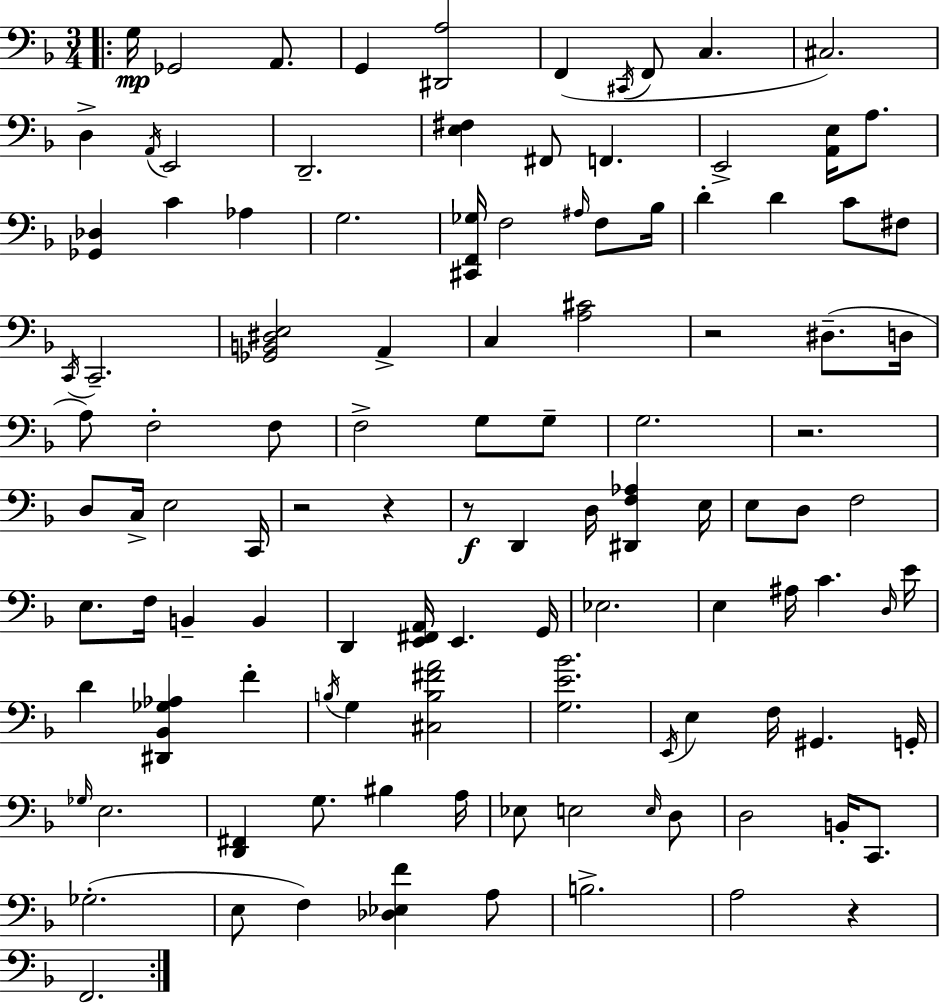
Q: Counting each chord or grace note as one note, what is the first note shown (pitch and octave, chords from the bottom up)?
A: G3